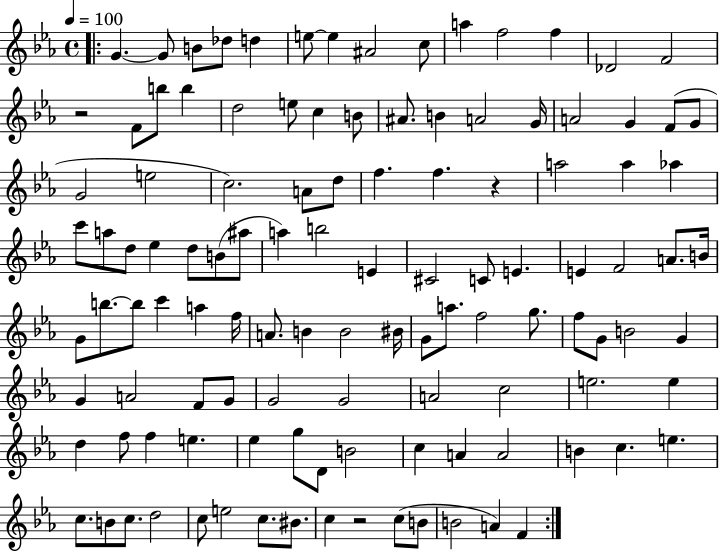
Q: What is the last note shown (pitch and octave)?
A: F4